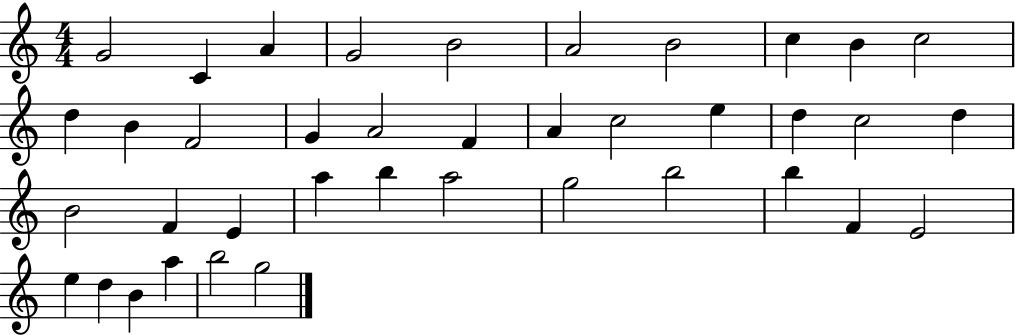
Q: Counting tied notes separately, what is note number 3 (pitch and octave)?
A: A4